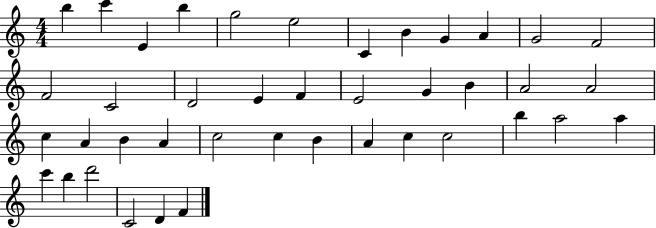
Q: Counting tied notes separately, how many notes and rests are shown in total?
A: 41